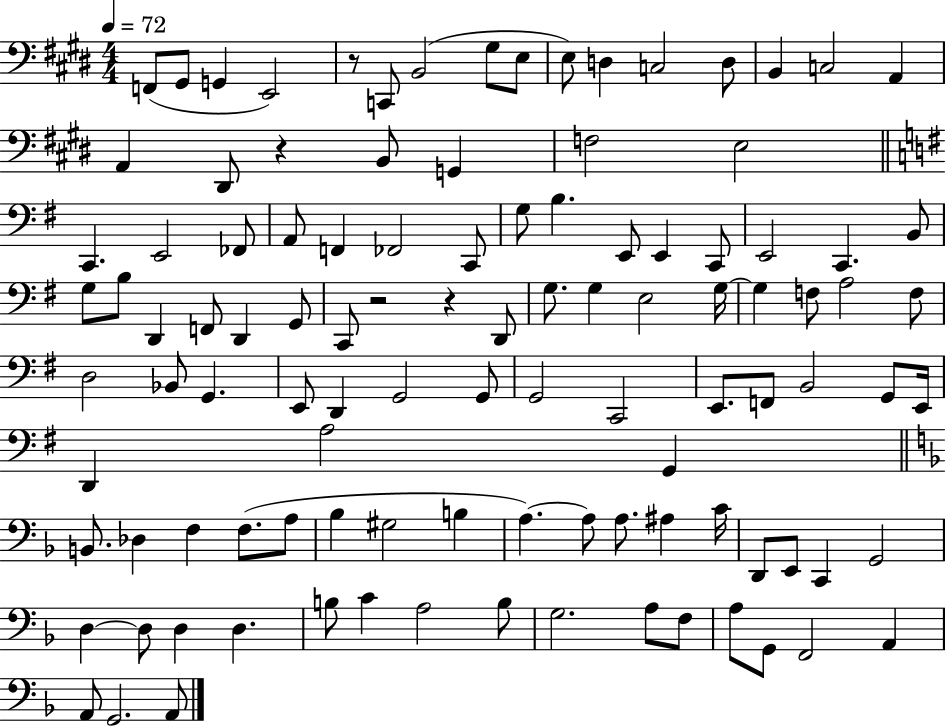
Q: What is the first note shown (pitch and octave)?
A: F2